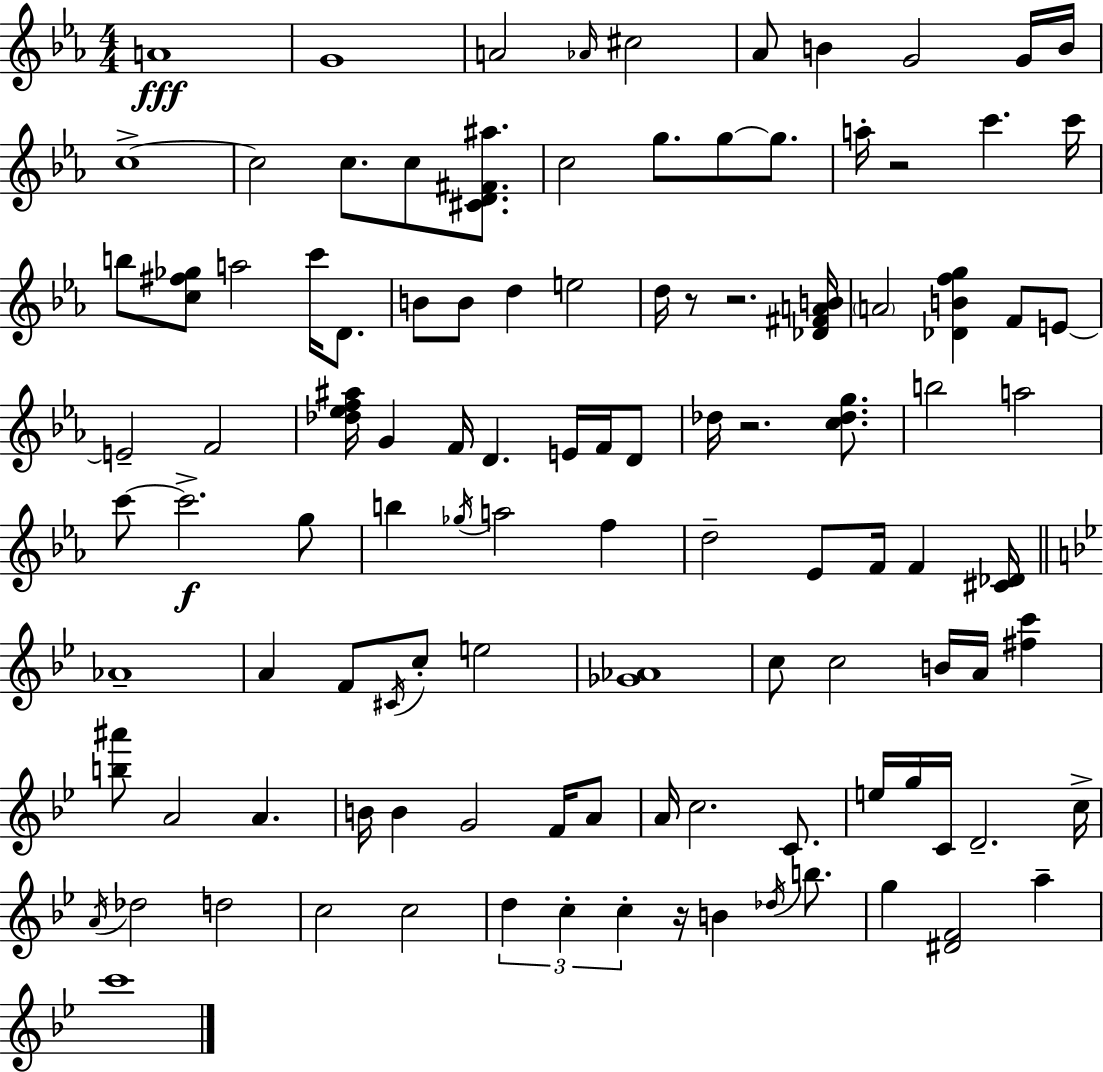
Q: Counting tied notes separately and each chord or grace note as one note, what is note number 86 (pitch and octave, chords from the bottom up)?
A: E5